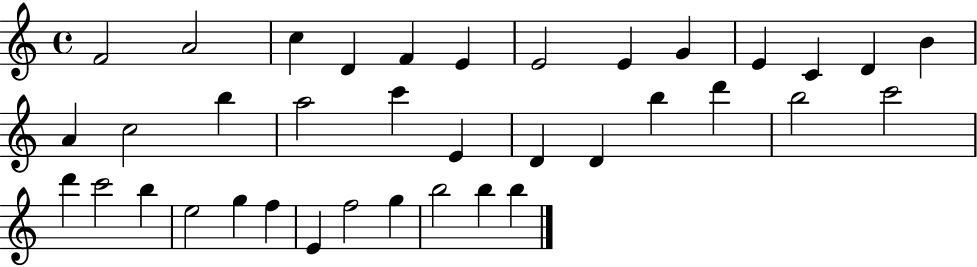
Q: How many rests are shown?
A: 0